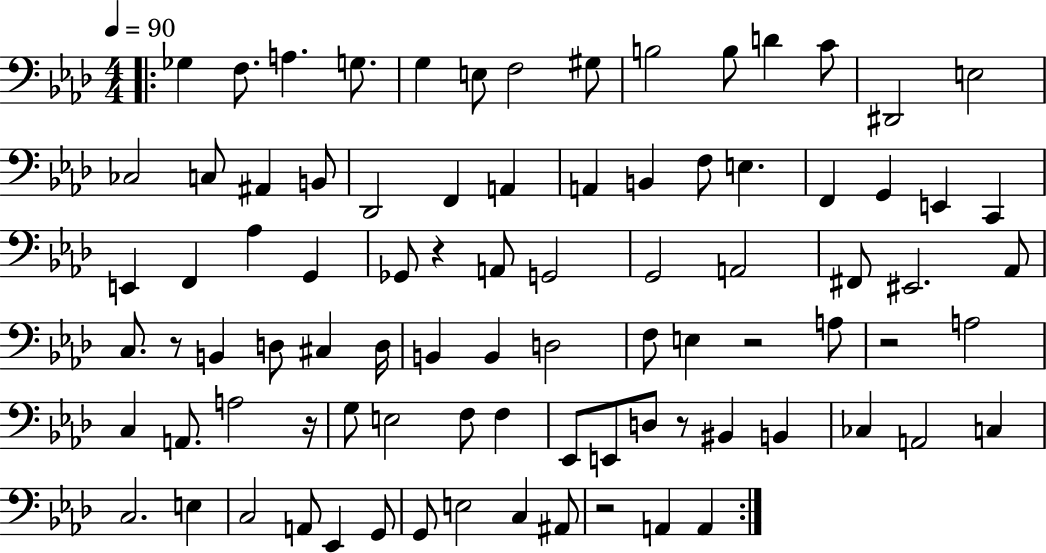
Gb3/q F3/e. A3/q. G3/e. G3/q E3/e F3/h G#3/e B3/h B3/e D4/q C4/e D#2/h E3/h Cb3/h C3/e A#2/q B2/e Db2/h F2/q A2/q A2/q B2/q F3/e E3/q. F2/q G2/q E2/q C2/q E2/q F2/q Ab3/q G2/q Gb2/e R/q A2/e G2/h G2/h A2/h F#2/e E#2/h. Ab2/e C3/e. R/e B2/q D3/e C#3/q D3/s B2/q B2/q D3/h F3/e E3/q R/h A3/e R/h A3/h C3/q A2/e. A3/h R/s G3/e E3/h F3/e F3/q Eb2/e E2/e D3/e R/e B#2/q B2/q Cb3/q A2/h C3/q C3/h. E3/q C3/h A2/e Eb2/q G2/e G2/e E3/h C3/q A#2/e R/h A2/q A2/q